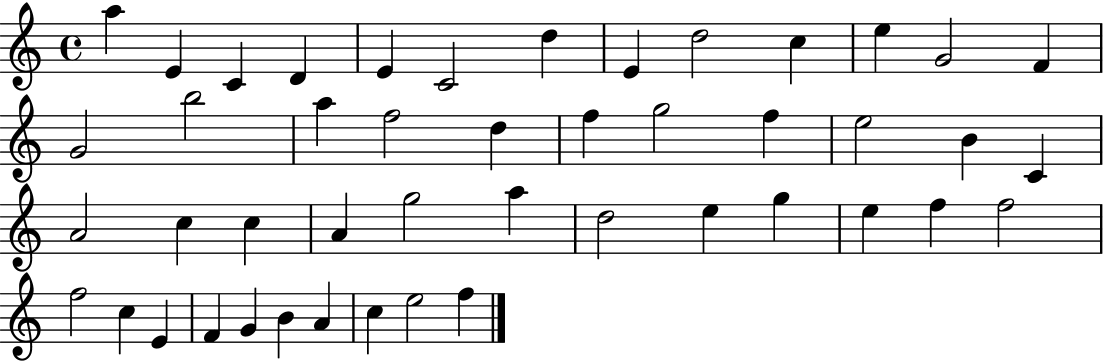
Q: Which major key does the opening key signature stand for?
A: C major